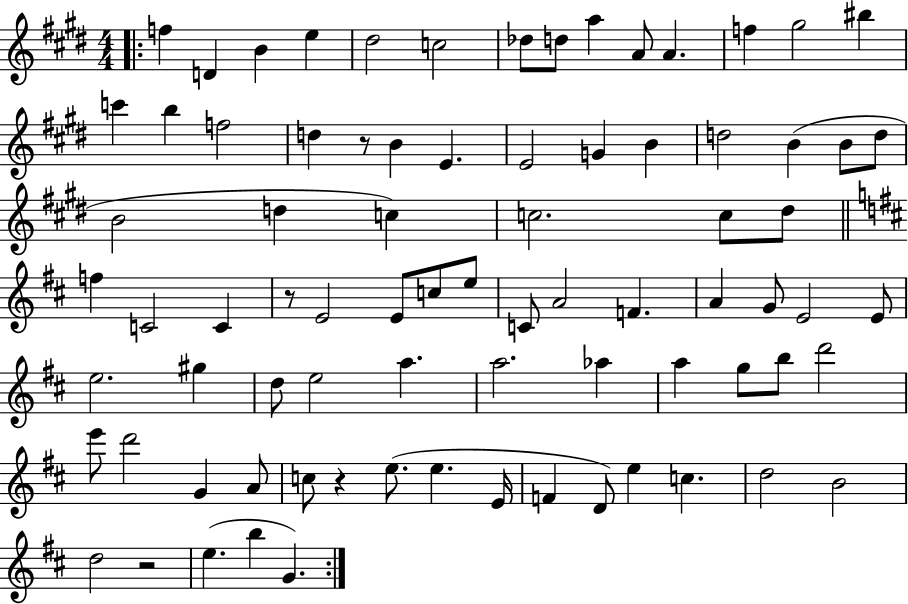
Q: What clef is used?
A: treble